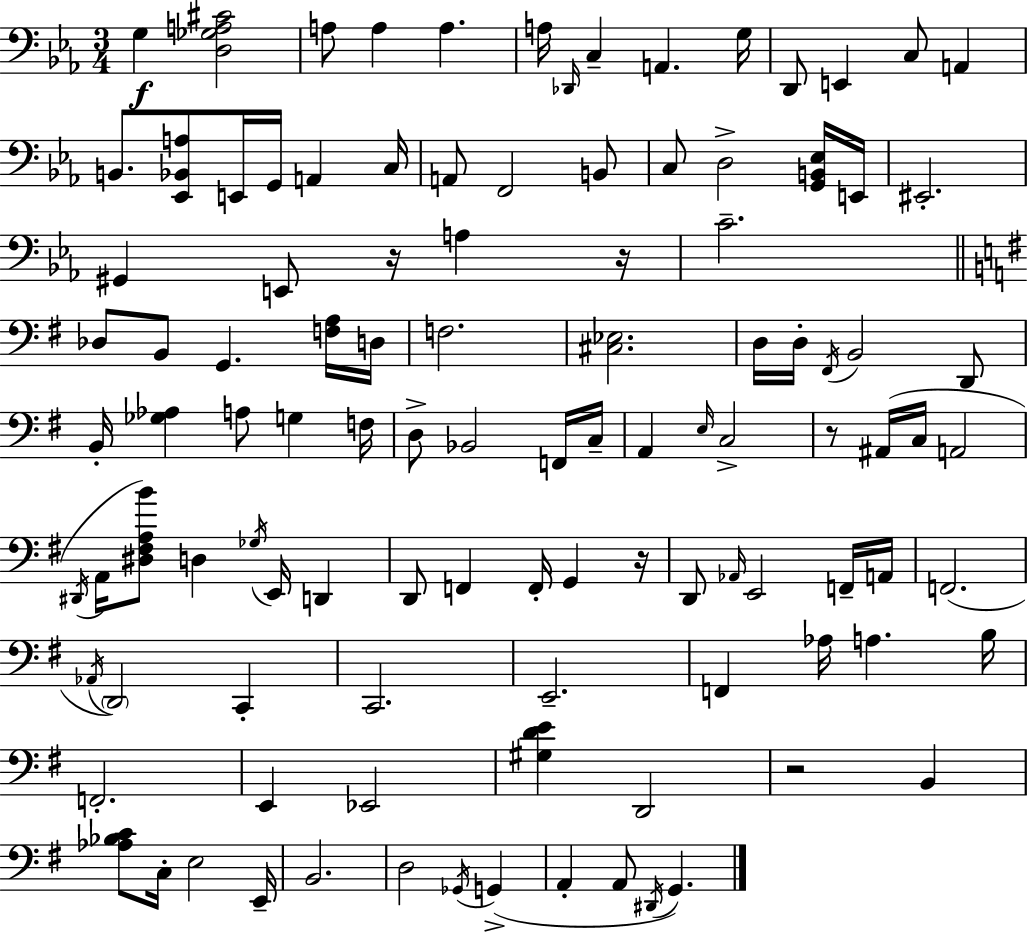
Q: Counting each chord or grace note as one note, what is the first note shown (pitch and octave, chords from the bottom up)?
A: G3